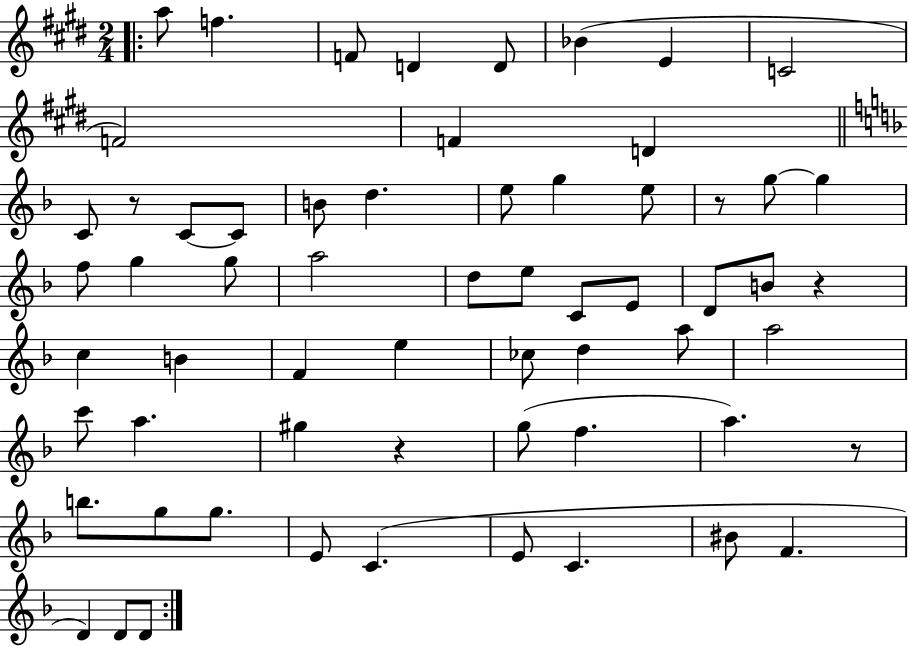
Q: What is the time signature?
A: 2/4